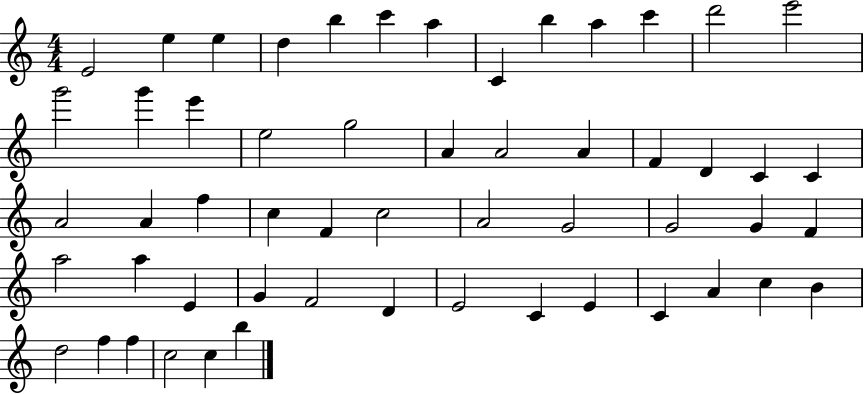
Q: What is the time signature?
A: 4/4